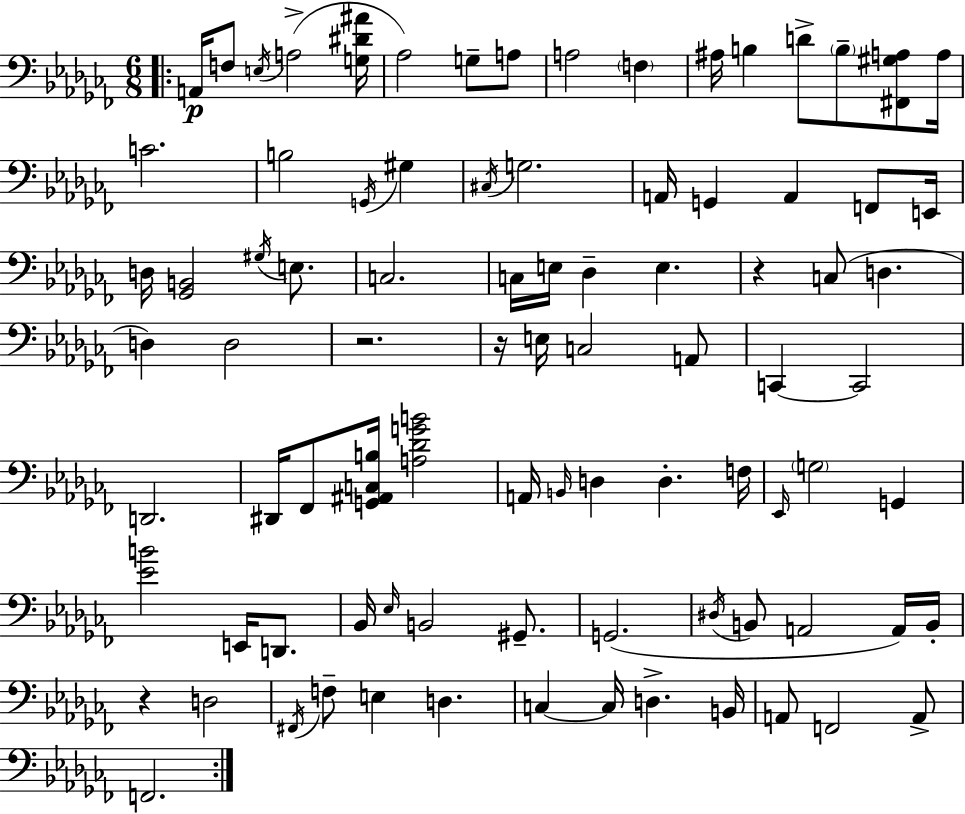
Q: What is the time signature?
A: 6/8